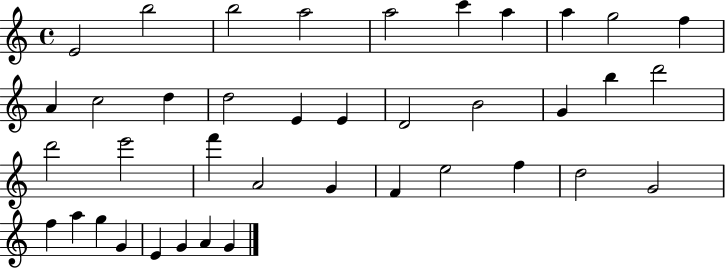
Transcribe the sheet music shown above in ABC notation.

X:1
T:
M:C
L:1/8
K:C
E4 b4 | b4 a4 | a4 c'2 a2 | a2 g4 f2 |
A2 c4 d2 | d4 E2 E2 | D4 B4 | G2 b2 d'4 |
d'4 e'4 | f'2 A4 G2 | F2 e4 f2 | d4 G4 |
f2 a2 g2 G2 | E2 G2 A2 G2 |]